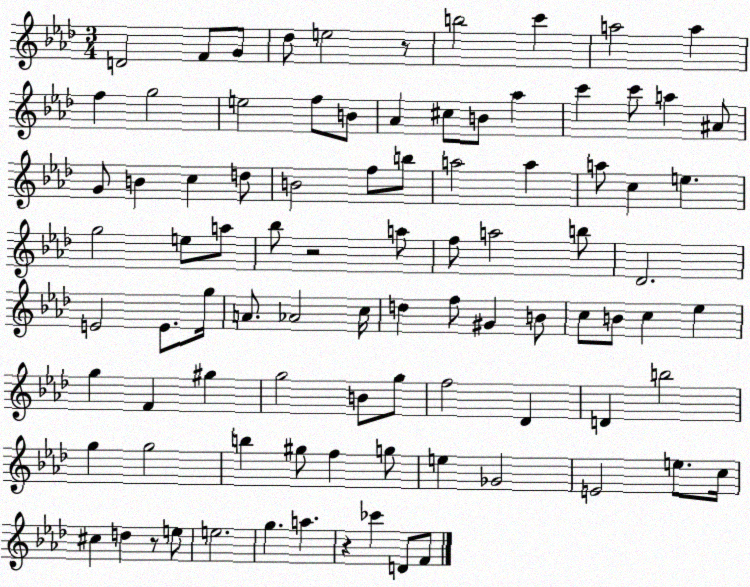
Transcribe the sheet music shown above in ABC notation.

X:1
T:
M:3/4
L:1/8
K:Ab
=D4 F G | d =e4 z | =b4 c'2 | =a4 =a2 |
f2 g4 | =e4 f =B | A2 ^c =B a2 | c'2 c' =a2 ^A |
G =B2 c2 =d | =B4 f =b | =a4 =a2 | =a c2 =e3 |
g4 =e =a | b z4 =a | f =a4 =b | D6 |
=E4 =E3/2 g/2 | =A3/2 _A4 c/2 | =d2 f ^G2 =B | c =B c2 e2 |
g2 F2 ^g2 | g4 =B g | f4 D2 | =D2 =b4 |
g2 g4 | =b2 ^g f2 =g | =e2 _G4 | =E4 =e3/2 c/2 |
^c2 =d2 z =e | =e6 | g3 =a3 | z2 _c'2 =D F |]